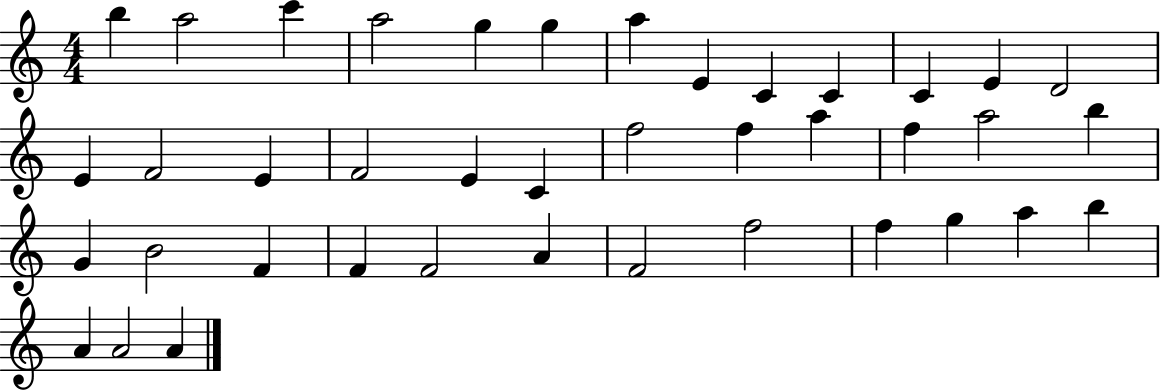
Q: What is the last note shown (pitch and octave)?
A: A4